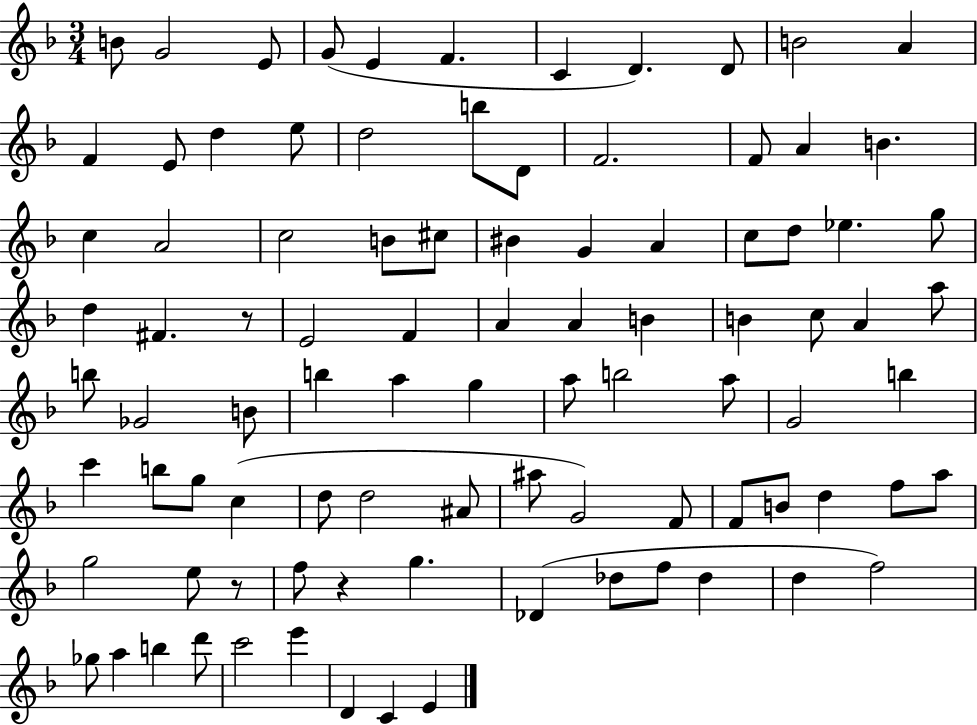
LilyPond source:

{
  \clef treble
  \numericTimeSignature
  \time 3/4
  \key f \major
  b'8 g'2 e'8 | g'8( e'4 f'4. | c'4 d'4.) d'8 | b'2 a'4 | \break f'4 e'8 d''4 e''8 | d''2 b''8 d'8 | f'2. | f'8 a'4 b'4. | \break c''4 a'2 | c''2 b'8 cis''8 | bis'4 g'4 a'4 | c''8 d''8 ees''4. g''8 | \break d''4 fis'4. r8 | e'2 f'4 | a'4 a'4 b'4 | b'4 c''8 a'4 a''8 | \break b''8 ges'2 b'8 | b''4 a''4 g''4 | a''8 b''2 a''8 | g'2 b''4 | \break c'''4 b''8 g''8 c''4( | d''8 d''2 ais'8 | ais''8 g'2) f'8 | f'8 b'8 d''4 f''8 a''8 | \break g''2 e''8 r8 | f''8 r4 g''4. | des'4( des''8 f''8 des''4 | d''4 f''2) | \break ges''8 a''4 b''4 d'''8 | c'''2 e'''4 | d'4 c'4 e'4 | \bar "|."
}